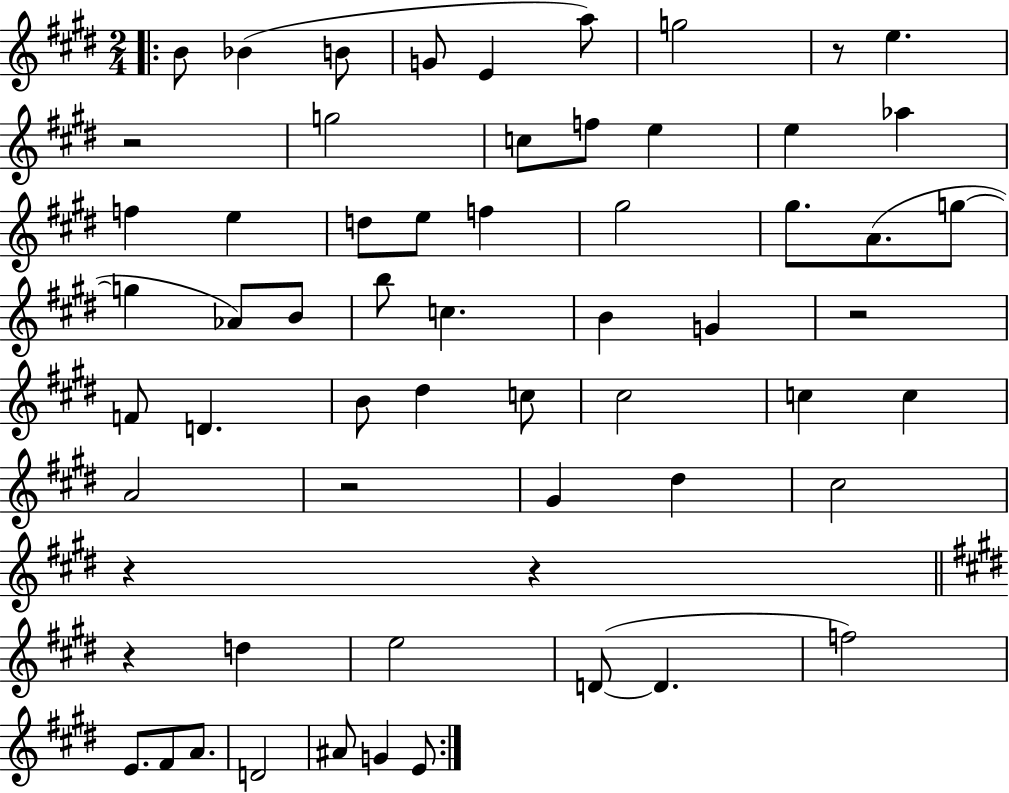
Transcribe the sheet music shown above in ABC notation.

X:1
T:
M:2/4
L:1/8
K:E
|: B (_B2 =B | =G E2 a) | =g4 | z e3 |
z4 | =g4 | =c =f e2 | e2 _a2 |
=f2 e2 | =d e =f2 | g4 | g3/2 (A3/2 =g- |
=g2 _A) B | b =c3 | B2 =G2 | z4 |
=F =D3 | B d2 =c | c4 | =c2 =c2 |
A4 | z4 | G2 d2 | c4 |
z2 z2 ||
K:E
z2 =d2 | e4 | (=D- =D3 | =f4) |
E3/2 F A3/2 | =D4 | ^A =G2 E :|